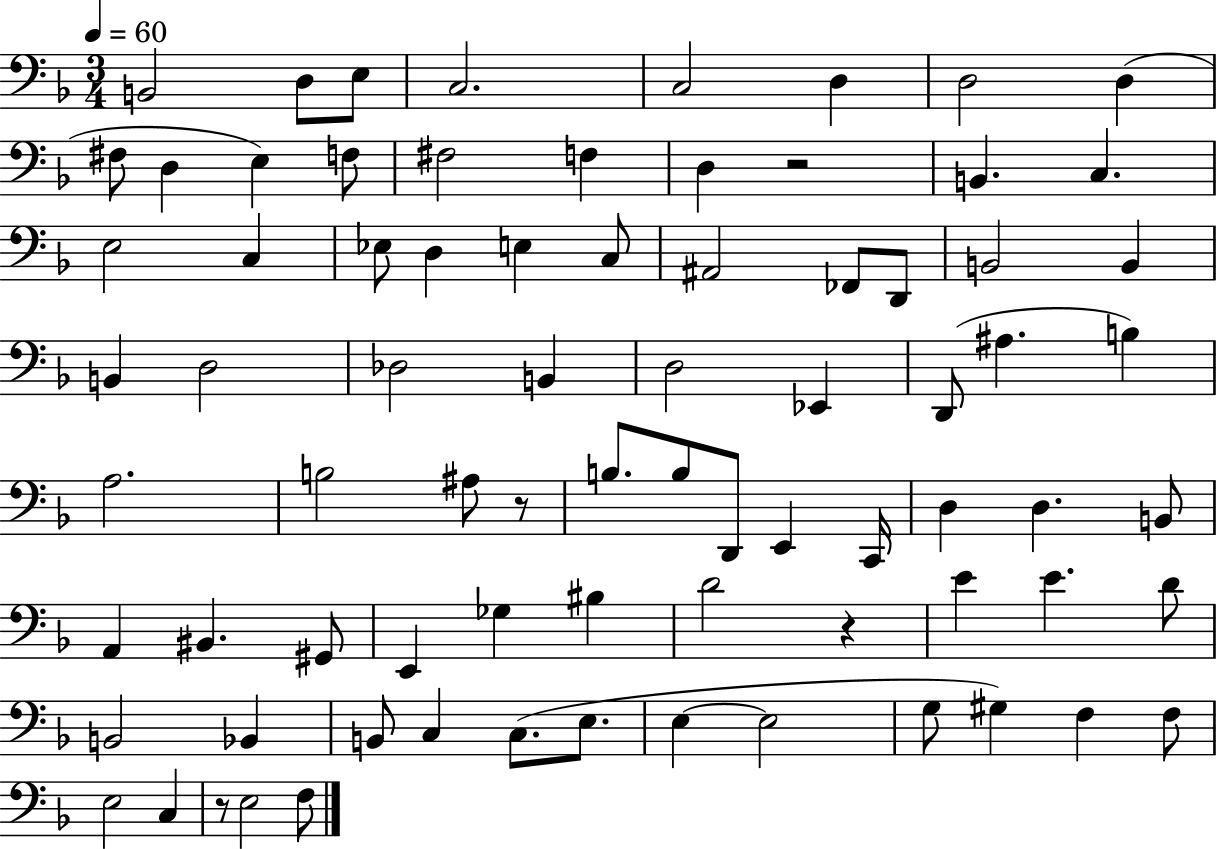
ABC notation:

X:1
T:
M:3/4
L:1/8
Q:1/4=60
K:F clef=bass
=B,,4 D, E, | C,6 | C,4 D,2 | D,4 (D,2 |
^F, D,2 E,2) =F, | ^F,4 =F,2 | D,2 z4 | =B,,3 C,3 |
E,4 C,2 | _E, D,2 =E,2 C, | ^A,,4 _F,, D,, | =B,,4 =B,,2 |
=B,,2 D,4 | _D,4 =B,,2 | D,4 _E,,2 | (D,, ^A,3 =B,2) |
A,6 | =B,4 ^A, z | =B,3/2 =B, D,, E,,2 C,,/2 | D,2 D,3 =B,, |
A,,2 ^B,,3 ^G,, | E,,2 _G,2 ^B,2 | D4 z2 | E2 E3 D |
=B,,4 _B,,2 | =B,, C,2 (C,3/2 E,3/2 | E,2- E,4 | G, ^G,2) F,2 F, |
E,4 C,2 | z E,4 F, |]